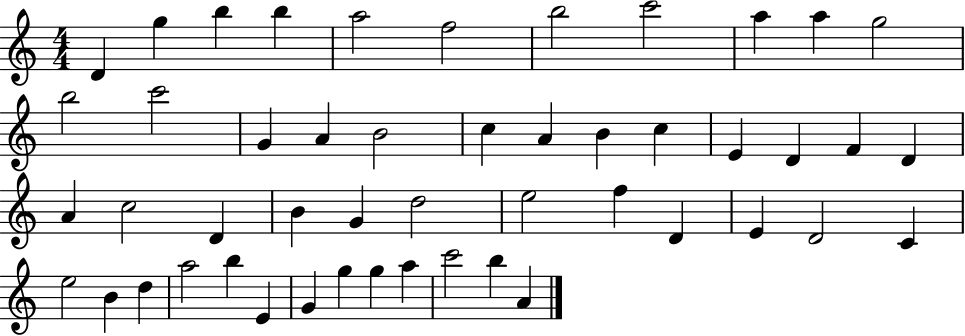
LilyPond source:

{
  \clef treble
  \numericTimeSignature
  \time 4/4
  \key c \major
  d'4 g''4 b''4 b''4 | a''2 f''2 | b''2 c'''2 | a''4 a''4 g''2 | \break b''2 c'''2 | g'4 a'4 b'2 | c''4 a'4 b'4 c''4 | e'4 d'4 f'4 d'4 | \break a'4 c''2 d'4 | b'4 g'4 d''2 | e''2 f''4 d'4 | e'4 d'2 c'4 | \break e''2 b'4 d''4 | a''2 b''4 e'4 | g'4 g''4 g''4 a''4 | c'''2 b''4 a'4 | \break \bar "|."
}